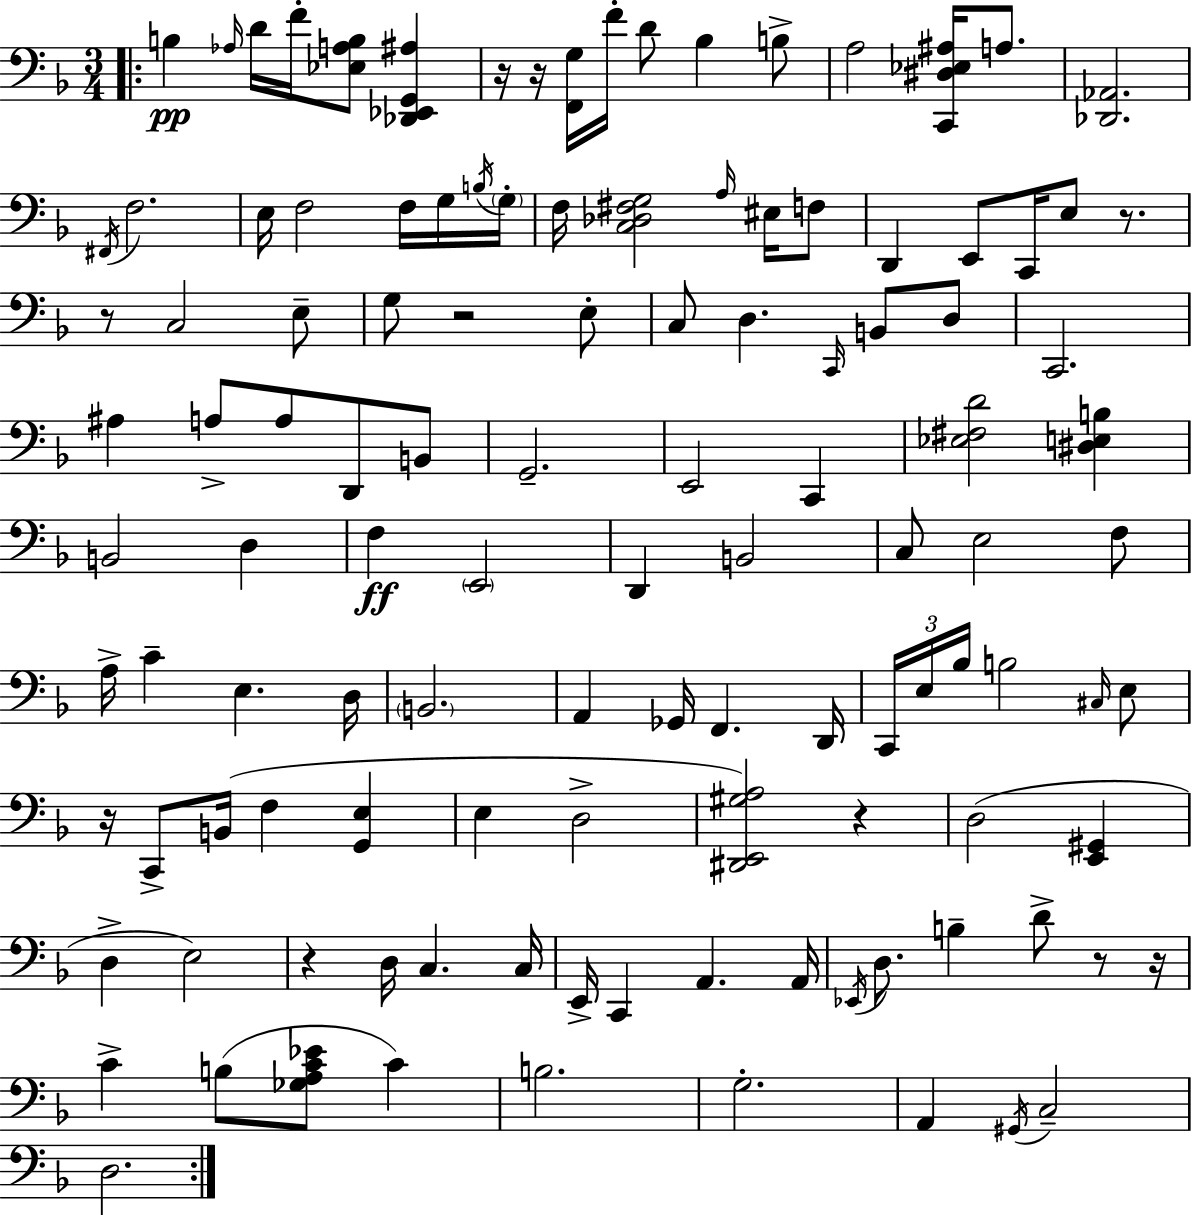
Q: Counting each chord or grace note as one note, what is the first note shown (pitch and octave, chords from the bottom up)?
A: B3